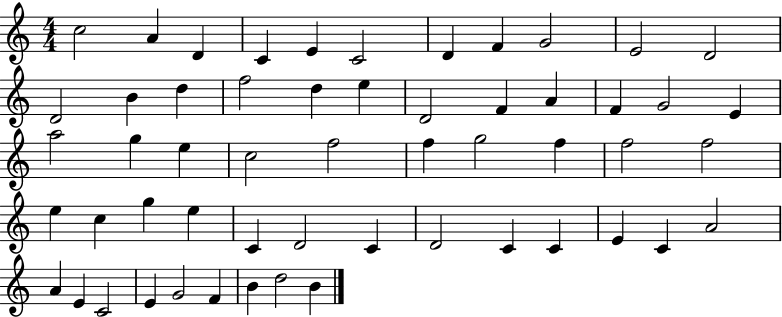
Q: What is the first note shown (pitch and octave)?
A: C5